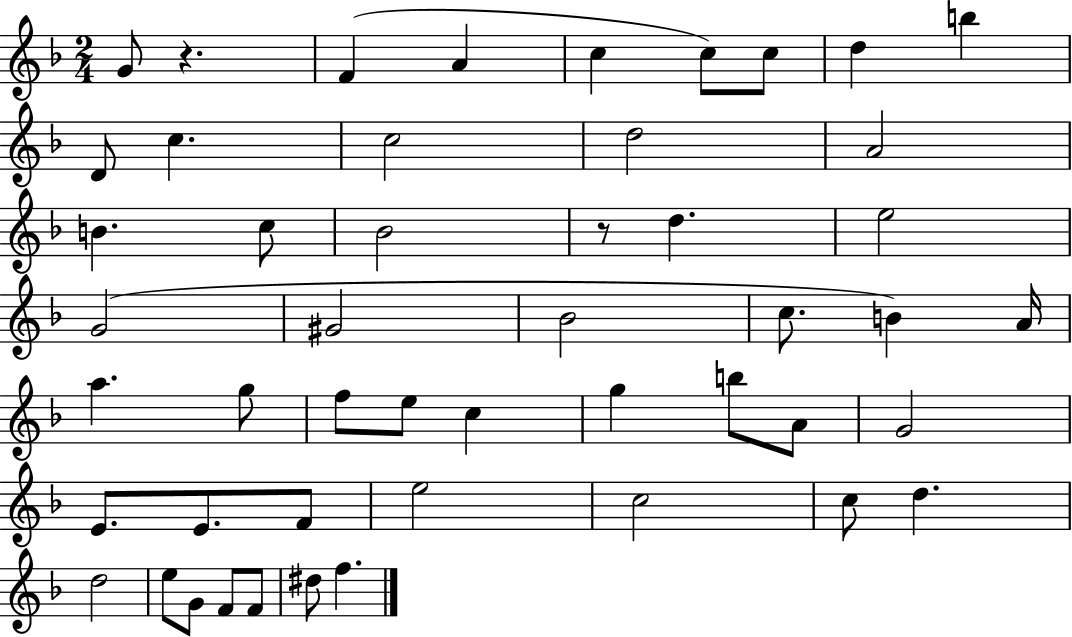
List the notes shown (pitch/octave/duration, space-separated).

G4/e R/q. F4/q A4/q C5/q C5/e C5/e D5/q B5/q D4/e C5/q. C5/h D5/h A4/h B4/q. C5/e Bb4/h R/e D5/q. E5/h G4/h G#4/h Bb4/h C5/e. B4/q A4/s A5/q. G5/e F5/e E5/e C5/q G5/q B5/e A4/e G4/h E4/e. E4/e. F4/e E5/h C5/h C5/e D5/q. D5/h E5/e G4/e F4/e F4/e D#5/e F5/q.